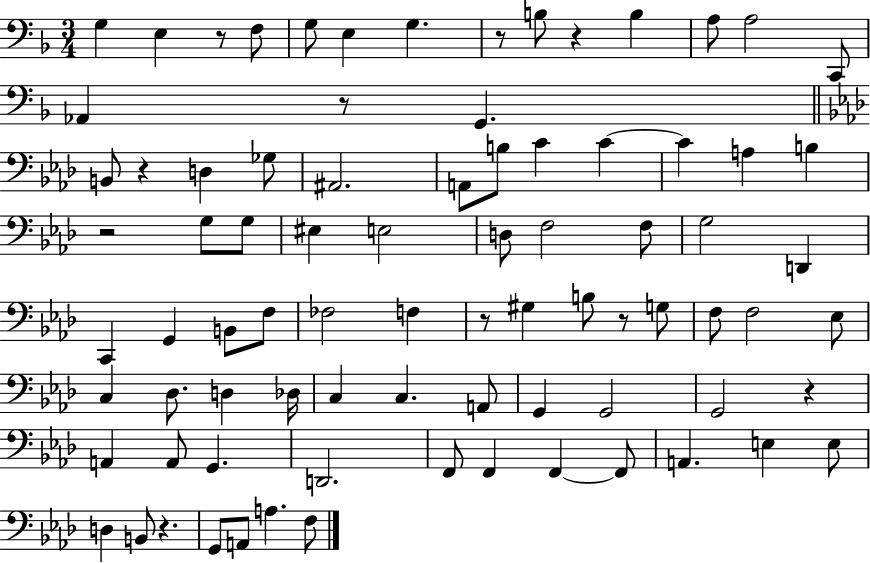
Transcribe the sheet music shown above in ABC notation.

X:1
T:
M:3/4
L:1/8
K:F clef=bass
G,2 E,2 z F, | G, E,2 G,3 | z =B, z2 =B,2 | A, A,4 C,, |
_A,,2 z G,,3 ||
K:Fm clef=bass
=B,, z2 =D,2 _G, | ^A,,6 | =A,, =B, C2 C2- | C2 =A,2 =B,2 |
z4 G, G, | ^E,2 =E,4 | =D, F,4 F, | G,4 =D,,2 |
C,,2 G,,2 =B,, F, | _F,4 =F,2 | z ^G,2 =B, z =G, | F, F,4 E, |
C,2 D,3/2 =D,2 _D,/2 | C,2 C,3 =A,, | G,,2 G,,4 | G,,4 z2 |
=A,,2 =A,, G,,3 | =D,,6 | F,, F,,2 F,,2- F,, | =A,,3 =E,2 =E, |
=D,2 =B,, z3 | G,, =A,, =A,3 F, |]